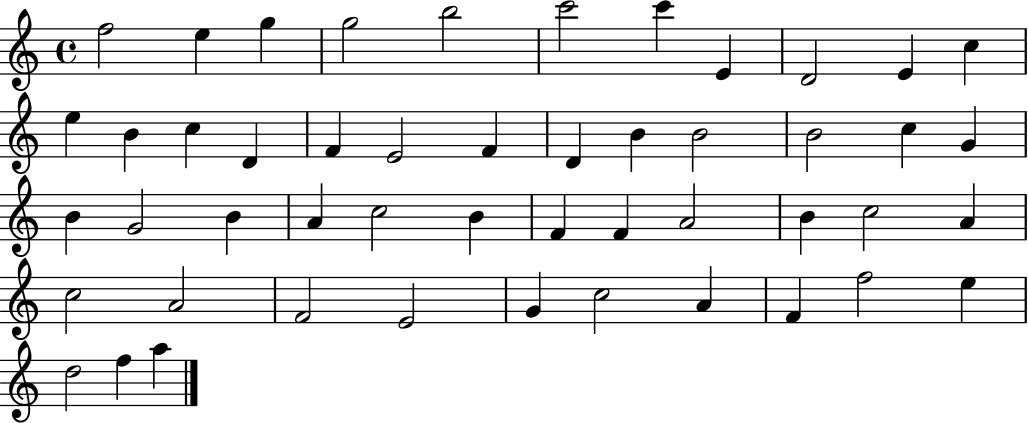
X:1
T:
M:C
L:1/8
K:C
f4 e2 g2 | g4 b4 | c'4 c'2 E2 | D4 E2 c2 |
e2 B2 c2 D2 | F2 E4 F2 | D2 B2 B4 | B4 c2 G2 |
B2 G4 B2 | A2 c4 B2 | F2 F2 A4 | B2 c4 A2 |
c4 A4 | F4 E4 | G2 c4 A2 | F2 f4 e2 |
d4 f2 a2 |]